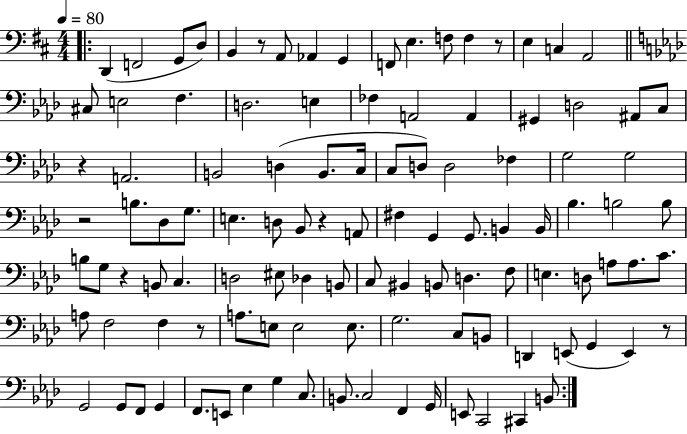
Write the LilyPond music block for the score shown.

{
  \clef bass
  \numericTimeSignature
  \time 4/4
  \key d \major
  \tempo 4 = 80
  \repeat volta 2 { \bar ".|:" d,4( f,2 g,8 d8) | b,4 r8 a,8 aes,4 g,4 | f,8 e4. f8 f4 r8 | e4 c4 a,2 | \break \bar "||" \break \key aes \major cis8 e2 f4. | d2. e4 | fes4 a,2 a,4 | gis,4 d2 ais,8 c8 | \break r4 a,2. | b,2 d4( b,8. c16 | c8 d8) d2 fes4 | g2 g2 | \break r2 b8. des8 g8. | e4. d8 bes,8 r4 a,8 | fis4 g,4 g,8. b,4 b,16 | bes4. b2 b8 | \break b8 g8 r4 b,8 c4. | d2 eis8 des4 b,8 | c8 bis,4 b,8 d4. f8 | e4. d8 a8 a8. c'8. | \break a8 f2 f4 r8 | a8. e8 e2 e8. | g2. c8 b,8 | d,4 e,8( g,4 e,4) r8 | \break g,2 g,8 f,8 g,4 | f,8. e,8 ees4 g4 c8. | b,8. c2 f,4 g,16 | e,8 c,2 cis,4 b,8 | \break }
}